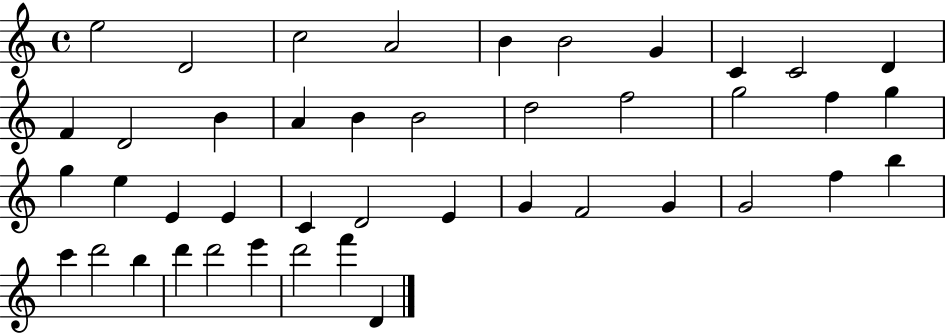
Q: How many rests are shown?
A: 0